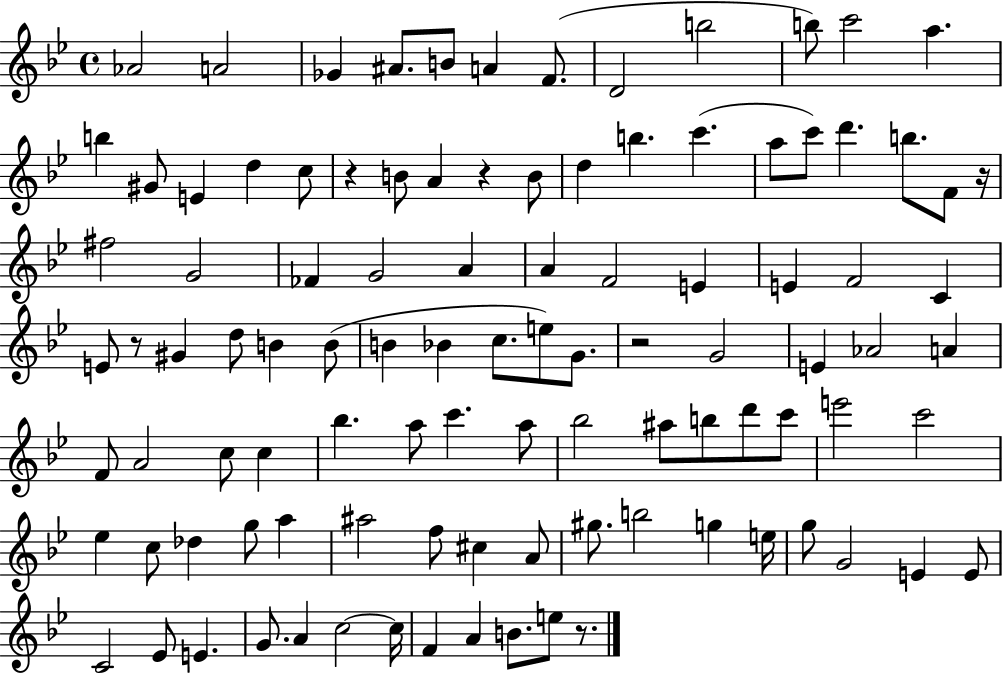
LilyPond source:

{
  \clef treble
  \time 4/4
  \defaultTimeSignature
  \key bes \major
  aes'2 a'2 | ges'4 ais'8. b'8 a'4 f'8.( | d'2 b''2 | b''8) c'''2 a''4. | \break b''4 gis'8 e'4 d''4 c''8 | r4 b'8 a'4 r4 b'8 | d''4 b''4. c'''4.( | a''8 c'''8) d'''4. b''8. f'8 r16 | \break fis''2 g'2 | fes'4 g'2 a'4 | a'4 f'2 e'4 | e'4 f'2 c'4 | \break e'8 r8 gis'4 d''8 b'4 b'8( | b'4 bes'4 c''8. e''8) g'8. | r2 g'2 | e'4 aes'2 a'4 | \break f'8 a'2 c''8 c''4 | bes''4. a''8 c'''4. a''8 | bes''2 ais''8 b''8 d'''8 c'''8 | e'''2 c'''2 | \break ees''4 c''8 des''4 g''8 a''4 | ais''2 f''8 cis''4 a'8 | gis''8. b''2 g''4 e''16 | g''8 g'2 e'4 e'8 | \break c'2 ees'8 e'4. | g'8. a'4 c''2~ c''16 | f'4 a'4 b'8. e''8 r8. | \bar "|."
}